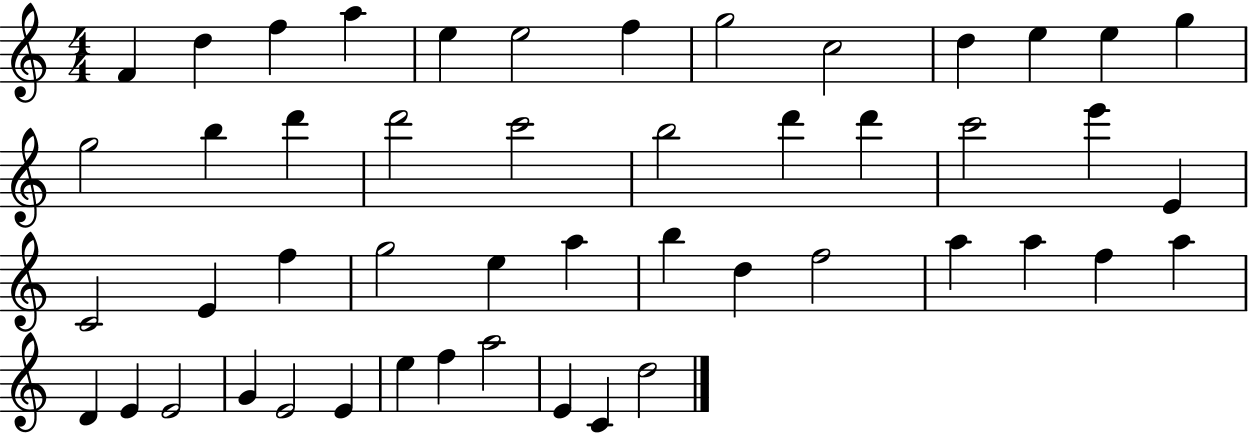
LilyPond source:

{
  \clef treble
  \numericTimeSignature
  \time 4/4
  \key c \major
  f'4 d''4 f''4 a''4 | e''4 e''2 f''4 | g''2 c''2 | d''4 e''4 e''4 g''4 | \break g''2 b''4 d'''4 | d'''2 c'''2 | b''2 d'''4 d'''4 | c'''2 e'''4 e'4 | \break c'2 e'4 f''4 | g''2 e''4 a''4 | b''4 d''4 f''2 | a''4 a''4 f''4 a''4 | \break d'4 e'4 e'2 | g'4 e'2 e'4 | e''4 f''4 a''2 | e'4 c'4 d''2 | \break \bar "|."
}